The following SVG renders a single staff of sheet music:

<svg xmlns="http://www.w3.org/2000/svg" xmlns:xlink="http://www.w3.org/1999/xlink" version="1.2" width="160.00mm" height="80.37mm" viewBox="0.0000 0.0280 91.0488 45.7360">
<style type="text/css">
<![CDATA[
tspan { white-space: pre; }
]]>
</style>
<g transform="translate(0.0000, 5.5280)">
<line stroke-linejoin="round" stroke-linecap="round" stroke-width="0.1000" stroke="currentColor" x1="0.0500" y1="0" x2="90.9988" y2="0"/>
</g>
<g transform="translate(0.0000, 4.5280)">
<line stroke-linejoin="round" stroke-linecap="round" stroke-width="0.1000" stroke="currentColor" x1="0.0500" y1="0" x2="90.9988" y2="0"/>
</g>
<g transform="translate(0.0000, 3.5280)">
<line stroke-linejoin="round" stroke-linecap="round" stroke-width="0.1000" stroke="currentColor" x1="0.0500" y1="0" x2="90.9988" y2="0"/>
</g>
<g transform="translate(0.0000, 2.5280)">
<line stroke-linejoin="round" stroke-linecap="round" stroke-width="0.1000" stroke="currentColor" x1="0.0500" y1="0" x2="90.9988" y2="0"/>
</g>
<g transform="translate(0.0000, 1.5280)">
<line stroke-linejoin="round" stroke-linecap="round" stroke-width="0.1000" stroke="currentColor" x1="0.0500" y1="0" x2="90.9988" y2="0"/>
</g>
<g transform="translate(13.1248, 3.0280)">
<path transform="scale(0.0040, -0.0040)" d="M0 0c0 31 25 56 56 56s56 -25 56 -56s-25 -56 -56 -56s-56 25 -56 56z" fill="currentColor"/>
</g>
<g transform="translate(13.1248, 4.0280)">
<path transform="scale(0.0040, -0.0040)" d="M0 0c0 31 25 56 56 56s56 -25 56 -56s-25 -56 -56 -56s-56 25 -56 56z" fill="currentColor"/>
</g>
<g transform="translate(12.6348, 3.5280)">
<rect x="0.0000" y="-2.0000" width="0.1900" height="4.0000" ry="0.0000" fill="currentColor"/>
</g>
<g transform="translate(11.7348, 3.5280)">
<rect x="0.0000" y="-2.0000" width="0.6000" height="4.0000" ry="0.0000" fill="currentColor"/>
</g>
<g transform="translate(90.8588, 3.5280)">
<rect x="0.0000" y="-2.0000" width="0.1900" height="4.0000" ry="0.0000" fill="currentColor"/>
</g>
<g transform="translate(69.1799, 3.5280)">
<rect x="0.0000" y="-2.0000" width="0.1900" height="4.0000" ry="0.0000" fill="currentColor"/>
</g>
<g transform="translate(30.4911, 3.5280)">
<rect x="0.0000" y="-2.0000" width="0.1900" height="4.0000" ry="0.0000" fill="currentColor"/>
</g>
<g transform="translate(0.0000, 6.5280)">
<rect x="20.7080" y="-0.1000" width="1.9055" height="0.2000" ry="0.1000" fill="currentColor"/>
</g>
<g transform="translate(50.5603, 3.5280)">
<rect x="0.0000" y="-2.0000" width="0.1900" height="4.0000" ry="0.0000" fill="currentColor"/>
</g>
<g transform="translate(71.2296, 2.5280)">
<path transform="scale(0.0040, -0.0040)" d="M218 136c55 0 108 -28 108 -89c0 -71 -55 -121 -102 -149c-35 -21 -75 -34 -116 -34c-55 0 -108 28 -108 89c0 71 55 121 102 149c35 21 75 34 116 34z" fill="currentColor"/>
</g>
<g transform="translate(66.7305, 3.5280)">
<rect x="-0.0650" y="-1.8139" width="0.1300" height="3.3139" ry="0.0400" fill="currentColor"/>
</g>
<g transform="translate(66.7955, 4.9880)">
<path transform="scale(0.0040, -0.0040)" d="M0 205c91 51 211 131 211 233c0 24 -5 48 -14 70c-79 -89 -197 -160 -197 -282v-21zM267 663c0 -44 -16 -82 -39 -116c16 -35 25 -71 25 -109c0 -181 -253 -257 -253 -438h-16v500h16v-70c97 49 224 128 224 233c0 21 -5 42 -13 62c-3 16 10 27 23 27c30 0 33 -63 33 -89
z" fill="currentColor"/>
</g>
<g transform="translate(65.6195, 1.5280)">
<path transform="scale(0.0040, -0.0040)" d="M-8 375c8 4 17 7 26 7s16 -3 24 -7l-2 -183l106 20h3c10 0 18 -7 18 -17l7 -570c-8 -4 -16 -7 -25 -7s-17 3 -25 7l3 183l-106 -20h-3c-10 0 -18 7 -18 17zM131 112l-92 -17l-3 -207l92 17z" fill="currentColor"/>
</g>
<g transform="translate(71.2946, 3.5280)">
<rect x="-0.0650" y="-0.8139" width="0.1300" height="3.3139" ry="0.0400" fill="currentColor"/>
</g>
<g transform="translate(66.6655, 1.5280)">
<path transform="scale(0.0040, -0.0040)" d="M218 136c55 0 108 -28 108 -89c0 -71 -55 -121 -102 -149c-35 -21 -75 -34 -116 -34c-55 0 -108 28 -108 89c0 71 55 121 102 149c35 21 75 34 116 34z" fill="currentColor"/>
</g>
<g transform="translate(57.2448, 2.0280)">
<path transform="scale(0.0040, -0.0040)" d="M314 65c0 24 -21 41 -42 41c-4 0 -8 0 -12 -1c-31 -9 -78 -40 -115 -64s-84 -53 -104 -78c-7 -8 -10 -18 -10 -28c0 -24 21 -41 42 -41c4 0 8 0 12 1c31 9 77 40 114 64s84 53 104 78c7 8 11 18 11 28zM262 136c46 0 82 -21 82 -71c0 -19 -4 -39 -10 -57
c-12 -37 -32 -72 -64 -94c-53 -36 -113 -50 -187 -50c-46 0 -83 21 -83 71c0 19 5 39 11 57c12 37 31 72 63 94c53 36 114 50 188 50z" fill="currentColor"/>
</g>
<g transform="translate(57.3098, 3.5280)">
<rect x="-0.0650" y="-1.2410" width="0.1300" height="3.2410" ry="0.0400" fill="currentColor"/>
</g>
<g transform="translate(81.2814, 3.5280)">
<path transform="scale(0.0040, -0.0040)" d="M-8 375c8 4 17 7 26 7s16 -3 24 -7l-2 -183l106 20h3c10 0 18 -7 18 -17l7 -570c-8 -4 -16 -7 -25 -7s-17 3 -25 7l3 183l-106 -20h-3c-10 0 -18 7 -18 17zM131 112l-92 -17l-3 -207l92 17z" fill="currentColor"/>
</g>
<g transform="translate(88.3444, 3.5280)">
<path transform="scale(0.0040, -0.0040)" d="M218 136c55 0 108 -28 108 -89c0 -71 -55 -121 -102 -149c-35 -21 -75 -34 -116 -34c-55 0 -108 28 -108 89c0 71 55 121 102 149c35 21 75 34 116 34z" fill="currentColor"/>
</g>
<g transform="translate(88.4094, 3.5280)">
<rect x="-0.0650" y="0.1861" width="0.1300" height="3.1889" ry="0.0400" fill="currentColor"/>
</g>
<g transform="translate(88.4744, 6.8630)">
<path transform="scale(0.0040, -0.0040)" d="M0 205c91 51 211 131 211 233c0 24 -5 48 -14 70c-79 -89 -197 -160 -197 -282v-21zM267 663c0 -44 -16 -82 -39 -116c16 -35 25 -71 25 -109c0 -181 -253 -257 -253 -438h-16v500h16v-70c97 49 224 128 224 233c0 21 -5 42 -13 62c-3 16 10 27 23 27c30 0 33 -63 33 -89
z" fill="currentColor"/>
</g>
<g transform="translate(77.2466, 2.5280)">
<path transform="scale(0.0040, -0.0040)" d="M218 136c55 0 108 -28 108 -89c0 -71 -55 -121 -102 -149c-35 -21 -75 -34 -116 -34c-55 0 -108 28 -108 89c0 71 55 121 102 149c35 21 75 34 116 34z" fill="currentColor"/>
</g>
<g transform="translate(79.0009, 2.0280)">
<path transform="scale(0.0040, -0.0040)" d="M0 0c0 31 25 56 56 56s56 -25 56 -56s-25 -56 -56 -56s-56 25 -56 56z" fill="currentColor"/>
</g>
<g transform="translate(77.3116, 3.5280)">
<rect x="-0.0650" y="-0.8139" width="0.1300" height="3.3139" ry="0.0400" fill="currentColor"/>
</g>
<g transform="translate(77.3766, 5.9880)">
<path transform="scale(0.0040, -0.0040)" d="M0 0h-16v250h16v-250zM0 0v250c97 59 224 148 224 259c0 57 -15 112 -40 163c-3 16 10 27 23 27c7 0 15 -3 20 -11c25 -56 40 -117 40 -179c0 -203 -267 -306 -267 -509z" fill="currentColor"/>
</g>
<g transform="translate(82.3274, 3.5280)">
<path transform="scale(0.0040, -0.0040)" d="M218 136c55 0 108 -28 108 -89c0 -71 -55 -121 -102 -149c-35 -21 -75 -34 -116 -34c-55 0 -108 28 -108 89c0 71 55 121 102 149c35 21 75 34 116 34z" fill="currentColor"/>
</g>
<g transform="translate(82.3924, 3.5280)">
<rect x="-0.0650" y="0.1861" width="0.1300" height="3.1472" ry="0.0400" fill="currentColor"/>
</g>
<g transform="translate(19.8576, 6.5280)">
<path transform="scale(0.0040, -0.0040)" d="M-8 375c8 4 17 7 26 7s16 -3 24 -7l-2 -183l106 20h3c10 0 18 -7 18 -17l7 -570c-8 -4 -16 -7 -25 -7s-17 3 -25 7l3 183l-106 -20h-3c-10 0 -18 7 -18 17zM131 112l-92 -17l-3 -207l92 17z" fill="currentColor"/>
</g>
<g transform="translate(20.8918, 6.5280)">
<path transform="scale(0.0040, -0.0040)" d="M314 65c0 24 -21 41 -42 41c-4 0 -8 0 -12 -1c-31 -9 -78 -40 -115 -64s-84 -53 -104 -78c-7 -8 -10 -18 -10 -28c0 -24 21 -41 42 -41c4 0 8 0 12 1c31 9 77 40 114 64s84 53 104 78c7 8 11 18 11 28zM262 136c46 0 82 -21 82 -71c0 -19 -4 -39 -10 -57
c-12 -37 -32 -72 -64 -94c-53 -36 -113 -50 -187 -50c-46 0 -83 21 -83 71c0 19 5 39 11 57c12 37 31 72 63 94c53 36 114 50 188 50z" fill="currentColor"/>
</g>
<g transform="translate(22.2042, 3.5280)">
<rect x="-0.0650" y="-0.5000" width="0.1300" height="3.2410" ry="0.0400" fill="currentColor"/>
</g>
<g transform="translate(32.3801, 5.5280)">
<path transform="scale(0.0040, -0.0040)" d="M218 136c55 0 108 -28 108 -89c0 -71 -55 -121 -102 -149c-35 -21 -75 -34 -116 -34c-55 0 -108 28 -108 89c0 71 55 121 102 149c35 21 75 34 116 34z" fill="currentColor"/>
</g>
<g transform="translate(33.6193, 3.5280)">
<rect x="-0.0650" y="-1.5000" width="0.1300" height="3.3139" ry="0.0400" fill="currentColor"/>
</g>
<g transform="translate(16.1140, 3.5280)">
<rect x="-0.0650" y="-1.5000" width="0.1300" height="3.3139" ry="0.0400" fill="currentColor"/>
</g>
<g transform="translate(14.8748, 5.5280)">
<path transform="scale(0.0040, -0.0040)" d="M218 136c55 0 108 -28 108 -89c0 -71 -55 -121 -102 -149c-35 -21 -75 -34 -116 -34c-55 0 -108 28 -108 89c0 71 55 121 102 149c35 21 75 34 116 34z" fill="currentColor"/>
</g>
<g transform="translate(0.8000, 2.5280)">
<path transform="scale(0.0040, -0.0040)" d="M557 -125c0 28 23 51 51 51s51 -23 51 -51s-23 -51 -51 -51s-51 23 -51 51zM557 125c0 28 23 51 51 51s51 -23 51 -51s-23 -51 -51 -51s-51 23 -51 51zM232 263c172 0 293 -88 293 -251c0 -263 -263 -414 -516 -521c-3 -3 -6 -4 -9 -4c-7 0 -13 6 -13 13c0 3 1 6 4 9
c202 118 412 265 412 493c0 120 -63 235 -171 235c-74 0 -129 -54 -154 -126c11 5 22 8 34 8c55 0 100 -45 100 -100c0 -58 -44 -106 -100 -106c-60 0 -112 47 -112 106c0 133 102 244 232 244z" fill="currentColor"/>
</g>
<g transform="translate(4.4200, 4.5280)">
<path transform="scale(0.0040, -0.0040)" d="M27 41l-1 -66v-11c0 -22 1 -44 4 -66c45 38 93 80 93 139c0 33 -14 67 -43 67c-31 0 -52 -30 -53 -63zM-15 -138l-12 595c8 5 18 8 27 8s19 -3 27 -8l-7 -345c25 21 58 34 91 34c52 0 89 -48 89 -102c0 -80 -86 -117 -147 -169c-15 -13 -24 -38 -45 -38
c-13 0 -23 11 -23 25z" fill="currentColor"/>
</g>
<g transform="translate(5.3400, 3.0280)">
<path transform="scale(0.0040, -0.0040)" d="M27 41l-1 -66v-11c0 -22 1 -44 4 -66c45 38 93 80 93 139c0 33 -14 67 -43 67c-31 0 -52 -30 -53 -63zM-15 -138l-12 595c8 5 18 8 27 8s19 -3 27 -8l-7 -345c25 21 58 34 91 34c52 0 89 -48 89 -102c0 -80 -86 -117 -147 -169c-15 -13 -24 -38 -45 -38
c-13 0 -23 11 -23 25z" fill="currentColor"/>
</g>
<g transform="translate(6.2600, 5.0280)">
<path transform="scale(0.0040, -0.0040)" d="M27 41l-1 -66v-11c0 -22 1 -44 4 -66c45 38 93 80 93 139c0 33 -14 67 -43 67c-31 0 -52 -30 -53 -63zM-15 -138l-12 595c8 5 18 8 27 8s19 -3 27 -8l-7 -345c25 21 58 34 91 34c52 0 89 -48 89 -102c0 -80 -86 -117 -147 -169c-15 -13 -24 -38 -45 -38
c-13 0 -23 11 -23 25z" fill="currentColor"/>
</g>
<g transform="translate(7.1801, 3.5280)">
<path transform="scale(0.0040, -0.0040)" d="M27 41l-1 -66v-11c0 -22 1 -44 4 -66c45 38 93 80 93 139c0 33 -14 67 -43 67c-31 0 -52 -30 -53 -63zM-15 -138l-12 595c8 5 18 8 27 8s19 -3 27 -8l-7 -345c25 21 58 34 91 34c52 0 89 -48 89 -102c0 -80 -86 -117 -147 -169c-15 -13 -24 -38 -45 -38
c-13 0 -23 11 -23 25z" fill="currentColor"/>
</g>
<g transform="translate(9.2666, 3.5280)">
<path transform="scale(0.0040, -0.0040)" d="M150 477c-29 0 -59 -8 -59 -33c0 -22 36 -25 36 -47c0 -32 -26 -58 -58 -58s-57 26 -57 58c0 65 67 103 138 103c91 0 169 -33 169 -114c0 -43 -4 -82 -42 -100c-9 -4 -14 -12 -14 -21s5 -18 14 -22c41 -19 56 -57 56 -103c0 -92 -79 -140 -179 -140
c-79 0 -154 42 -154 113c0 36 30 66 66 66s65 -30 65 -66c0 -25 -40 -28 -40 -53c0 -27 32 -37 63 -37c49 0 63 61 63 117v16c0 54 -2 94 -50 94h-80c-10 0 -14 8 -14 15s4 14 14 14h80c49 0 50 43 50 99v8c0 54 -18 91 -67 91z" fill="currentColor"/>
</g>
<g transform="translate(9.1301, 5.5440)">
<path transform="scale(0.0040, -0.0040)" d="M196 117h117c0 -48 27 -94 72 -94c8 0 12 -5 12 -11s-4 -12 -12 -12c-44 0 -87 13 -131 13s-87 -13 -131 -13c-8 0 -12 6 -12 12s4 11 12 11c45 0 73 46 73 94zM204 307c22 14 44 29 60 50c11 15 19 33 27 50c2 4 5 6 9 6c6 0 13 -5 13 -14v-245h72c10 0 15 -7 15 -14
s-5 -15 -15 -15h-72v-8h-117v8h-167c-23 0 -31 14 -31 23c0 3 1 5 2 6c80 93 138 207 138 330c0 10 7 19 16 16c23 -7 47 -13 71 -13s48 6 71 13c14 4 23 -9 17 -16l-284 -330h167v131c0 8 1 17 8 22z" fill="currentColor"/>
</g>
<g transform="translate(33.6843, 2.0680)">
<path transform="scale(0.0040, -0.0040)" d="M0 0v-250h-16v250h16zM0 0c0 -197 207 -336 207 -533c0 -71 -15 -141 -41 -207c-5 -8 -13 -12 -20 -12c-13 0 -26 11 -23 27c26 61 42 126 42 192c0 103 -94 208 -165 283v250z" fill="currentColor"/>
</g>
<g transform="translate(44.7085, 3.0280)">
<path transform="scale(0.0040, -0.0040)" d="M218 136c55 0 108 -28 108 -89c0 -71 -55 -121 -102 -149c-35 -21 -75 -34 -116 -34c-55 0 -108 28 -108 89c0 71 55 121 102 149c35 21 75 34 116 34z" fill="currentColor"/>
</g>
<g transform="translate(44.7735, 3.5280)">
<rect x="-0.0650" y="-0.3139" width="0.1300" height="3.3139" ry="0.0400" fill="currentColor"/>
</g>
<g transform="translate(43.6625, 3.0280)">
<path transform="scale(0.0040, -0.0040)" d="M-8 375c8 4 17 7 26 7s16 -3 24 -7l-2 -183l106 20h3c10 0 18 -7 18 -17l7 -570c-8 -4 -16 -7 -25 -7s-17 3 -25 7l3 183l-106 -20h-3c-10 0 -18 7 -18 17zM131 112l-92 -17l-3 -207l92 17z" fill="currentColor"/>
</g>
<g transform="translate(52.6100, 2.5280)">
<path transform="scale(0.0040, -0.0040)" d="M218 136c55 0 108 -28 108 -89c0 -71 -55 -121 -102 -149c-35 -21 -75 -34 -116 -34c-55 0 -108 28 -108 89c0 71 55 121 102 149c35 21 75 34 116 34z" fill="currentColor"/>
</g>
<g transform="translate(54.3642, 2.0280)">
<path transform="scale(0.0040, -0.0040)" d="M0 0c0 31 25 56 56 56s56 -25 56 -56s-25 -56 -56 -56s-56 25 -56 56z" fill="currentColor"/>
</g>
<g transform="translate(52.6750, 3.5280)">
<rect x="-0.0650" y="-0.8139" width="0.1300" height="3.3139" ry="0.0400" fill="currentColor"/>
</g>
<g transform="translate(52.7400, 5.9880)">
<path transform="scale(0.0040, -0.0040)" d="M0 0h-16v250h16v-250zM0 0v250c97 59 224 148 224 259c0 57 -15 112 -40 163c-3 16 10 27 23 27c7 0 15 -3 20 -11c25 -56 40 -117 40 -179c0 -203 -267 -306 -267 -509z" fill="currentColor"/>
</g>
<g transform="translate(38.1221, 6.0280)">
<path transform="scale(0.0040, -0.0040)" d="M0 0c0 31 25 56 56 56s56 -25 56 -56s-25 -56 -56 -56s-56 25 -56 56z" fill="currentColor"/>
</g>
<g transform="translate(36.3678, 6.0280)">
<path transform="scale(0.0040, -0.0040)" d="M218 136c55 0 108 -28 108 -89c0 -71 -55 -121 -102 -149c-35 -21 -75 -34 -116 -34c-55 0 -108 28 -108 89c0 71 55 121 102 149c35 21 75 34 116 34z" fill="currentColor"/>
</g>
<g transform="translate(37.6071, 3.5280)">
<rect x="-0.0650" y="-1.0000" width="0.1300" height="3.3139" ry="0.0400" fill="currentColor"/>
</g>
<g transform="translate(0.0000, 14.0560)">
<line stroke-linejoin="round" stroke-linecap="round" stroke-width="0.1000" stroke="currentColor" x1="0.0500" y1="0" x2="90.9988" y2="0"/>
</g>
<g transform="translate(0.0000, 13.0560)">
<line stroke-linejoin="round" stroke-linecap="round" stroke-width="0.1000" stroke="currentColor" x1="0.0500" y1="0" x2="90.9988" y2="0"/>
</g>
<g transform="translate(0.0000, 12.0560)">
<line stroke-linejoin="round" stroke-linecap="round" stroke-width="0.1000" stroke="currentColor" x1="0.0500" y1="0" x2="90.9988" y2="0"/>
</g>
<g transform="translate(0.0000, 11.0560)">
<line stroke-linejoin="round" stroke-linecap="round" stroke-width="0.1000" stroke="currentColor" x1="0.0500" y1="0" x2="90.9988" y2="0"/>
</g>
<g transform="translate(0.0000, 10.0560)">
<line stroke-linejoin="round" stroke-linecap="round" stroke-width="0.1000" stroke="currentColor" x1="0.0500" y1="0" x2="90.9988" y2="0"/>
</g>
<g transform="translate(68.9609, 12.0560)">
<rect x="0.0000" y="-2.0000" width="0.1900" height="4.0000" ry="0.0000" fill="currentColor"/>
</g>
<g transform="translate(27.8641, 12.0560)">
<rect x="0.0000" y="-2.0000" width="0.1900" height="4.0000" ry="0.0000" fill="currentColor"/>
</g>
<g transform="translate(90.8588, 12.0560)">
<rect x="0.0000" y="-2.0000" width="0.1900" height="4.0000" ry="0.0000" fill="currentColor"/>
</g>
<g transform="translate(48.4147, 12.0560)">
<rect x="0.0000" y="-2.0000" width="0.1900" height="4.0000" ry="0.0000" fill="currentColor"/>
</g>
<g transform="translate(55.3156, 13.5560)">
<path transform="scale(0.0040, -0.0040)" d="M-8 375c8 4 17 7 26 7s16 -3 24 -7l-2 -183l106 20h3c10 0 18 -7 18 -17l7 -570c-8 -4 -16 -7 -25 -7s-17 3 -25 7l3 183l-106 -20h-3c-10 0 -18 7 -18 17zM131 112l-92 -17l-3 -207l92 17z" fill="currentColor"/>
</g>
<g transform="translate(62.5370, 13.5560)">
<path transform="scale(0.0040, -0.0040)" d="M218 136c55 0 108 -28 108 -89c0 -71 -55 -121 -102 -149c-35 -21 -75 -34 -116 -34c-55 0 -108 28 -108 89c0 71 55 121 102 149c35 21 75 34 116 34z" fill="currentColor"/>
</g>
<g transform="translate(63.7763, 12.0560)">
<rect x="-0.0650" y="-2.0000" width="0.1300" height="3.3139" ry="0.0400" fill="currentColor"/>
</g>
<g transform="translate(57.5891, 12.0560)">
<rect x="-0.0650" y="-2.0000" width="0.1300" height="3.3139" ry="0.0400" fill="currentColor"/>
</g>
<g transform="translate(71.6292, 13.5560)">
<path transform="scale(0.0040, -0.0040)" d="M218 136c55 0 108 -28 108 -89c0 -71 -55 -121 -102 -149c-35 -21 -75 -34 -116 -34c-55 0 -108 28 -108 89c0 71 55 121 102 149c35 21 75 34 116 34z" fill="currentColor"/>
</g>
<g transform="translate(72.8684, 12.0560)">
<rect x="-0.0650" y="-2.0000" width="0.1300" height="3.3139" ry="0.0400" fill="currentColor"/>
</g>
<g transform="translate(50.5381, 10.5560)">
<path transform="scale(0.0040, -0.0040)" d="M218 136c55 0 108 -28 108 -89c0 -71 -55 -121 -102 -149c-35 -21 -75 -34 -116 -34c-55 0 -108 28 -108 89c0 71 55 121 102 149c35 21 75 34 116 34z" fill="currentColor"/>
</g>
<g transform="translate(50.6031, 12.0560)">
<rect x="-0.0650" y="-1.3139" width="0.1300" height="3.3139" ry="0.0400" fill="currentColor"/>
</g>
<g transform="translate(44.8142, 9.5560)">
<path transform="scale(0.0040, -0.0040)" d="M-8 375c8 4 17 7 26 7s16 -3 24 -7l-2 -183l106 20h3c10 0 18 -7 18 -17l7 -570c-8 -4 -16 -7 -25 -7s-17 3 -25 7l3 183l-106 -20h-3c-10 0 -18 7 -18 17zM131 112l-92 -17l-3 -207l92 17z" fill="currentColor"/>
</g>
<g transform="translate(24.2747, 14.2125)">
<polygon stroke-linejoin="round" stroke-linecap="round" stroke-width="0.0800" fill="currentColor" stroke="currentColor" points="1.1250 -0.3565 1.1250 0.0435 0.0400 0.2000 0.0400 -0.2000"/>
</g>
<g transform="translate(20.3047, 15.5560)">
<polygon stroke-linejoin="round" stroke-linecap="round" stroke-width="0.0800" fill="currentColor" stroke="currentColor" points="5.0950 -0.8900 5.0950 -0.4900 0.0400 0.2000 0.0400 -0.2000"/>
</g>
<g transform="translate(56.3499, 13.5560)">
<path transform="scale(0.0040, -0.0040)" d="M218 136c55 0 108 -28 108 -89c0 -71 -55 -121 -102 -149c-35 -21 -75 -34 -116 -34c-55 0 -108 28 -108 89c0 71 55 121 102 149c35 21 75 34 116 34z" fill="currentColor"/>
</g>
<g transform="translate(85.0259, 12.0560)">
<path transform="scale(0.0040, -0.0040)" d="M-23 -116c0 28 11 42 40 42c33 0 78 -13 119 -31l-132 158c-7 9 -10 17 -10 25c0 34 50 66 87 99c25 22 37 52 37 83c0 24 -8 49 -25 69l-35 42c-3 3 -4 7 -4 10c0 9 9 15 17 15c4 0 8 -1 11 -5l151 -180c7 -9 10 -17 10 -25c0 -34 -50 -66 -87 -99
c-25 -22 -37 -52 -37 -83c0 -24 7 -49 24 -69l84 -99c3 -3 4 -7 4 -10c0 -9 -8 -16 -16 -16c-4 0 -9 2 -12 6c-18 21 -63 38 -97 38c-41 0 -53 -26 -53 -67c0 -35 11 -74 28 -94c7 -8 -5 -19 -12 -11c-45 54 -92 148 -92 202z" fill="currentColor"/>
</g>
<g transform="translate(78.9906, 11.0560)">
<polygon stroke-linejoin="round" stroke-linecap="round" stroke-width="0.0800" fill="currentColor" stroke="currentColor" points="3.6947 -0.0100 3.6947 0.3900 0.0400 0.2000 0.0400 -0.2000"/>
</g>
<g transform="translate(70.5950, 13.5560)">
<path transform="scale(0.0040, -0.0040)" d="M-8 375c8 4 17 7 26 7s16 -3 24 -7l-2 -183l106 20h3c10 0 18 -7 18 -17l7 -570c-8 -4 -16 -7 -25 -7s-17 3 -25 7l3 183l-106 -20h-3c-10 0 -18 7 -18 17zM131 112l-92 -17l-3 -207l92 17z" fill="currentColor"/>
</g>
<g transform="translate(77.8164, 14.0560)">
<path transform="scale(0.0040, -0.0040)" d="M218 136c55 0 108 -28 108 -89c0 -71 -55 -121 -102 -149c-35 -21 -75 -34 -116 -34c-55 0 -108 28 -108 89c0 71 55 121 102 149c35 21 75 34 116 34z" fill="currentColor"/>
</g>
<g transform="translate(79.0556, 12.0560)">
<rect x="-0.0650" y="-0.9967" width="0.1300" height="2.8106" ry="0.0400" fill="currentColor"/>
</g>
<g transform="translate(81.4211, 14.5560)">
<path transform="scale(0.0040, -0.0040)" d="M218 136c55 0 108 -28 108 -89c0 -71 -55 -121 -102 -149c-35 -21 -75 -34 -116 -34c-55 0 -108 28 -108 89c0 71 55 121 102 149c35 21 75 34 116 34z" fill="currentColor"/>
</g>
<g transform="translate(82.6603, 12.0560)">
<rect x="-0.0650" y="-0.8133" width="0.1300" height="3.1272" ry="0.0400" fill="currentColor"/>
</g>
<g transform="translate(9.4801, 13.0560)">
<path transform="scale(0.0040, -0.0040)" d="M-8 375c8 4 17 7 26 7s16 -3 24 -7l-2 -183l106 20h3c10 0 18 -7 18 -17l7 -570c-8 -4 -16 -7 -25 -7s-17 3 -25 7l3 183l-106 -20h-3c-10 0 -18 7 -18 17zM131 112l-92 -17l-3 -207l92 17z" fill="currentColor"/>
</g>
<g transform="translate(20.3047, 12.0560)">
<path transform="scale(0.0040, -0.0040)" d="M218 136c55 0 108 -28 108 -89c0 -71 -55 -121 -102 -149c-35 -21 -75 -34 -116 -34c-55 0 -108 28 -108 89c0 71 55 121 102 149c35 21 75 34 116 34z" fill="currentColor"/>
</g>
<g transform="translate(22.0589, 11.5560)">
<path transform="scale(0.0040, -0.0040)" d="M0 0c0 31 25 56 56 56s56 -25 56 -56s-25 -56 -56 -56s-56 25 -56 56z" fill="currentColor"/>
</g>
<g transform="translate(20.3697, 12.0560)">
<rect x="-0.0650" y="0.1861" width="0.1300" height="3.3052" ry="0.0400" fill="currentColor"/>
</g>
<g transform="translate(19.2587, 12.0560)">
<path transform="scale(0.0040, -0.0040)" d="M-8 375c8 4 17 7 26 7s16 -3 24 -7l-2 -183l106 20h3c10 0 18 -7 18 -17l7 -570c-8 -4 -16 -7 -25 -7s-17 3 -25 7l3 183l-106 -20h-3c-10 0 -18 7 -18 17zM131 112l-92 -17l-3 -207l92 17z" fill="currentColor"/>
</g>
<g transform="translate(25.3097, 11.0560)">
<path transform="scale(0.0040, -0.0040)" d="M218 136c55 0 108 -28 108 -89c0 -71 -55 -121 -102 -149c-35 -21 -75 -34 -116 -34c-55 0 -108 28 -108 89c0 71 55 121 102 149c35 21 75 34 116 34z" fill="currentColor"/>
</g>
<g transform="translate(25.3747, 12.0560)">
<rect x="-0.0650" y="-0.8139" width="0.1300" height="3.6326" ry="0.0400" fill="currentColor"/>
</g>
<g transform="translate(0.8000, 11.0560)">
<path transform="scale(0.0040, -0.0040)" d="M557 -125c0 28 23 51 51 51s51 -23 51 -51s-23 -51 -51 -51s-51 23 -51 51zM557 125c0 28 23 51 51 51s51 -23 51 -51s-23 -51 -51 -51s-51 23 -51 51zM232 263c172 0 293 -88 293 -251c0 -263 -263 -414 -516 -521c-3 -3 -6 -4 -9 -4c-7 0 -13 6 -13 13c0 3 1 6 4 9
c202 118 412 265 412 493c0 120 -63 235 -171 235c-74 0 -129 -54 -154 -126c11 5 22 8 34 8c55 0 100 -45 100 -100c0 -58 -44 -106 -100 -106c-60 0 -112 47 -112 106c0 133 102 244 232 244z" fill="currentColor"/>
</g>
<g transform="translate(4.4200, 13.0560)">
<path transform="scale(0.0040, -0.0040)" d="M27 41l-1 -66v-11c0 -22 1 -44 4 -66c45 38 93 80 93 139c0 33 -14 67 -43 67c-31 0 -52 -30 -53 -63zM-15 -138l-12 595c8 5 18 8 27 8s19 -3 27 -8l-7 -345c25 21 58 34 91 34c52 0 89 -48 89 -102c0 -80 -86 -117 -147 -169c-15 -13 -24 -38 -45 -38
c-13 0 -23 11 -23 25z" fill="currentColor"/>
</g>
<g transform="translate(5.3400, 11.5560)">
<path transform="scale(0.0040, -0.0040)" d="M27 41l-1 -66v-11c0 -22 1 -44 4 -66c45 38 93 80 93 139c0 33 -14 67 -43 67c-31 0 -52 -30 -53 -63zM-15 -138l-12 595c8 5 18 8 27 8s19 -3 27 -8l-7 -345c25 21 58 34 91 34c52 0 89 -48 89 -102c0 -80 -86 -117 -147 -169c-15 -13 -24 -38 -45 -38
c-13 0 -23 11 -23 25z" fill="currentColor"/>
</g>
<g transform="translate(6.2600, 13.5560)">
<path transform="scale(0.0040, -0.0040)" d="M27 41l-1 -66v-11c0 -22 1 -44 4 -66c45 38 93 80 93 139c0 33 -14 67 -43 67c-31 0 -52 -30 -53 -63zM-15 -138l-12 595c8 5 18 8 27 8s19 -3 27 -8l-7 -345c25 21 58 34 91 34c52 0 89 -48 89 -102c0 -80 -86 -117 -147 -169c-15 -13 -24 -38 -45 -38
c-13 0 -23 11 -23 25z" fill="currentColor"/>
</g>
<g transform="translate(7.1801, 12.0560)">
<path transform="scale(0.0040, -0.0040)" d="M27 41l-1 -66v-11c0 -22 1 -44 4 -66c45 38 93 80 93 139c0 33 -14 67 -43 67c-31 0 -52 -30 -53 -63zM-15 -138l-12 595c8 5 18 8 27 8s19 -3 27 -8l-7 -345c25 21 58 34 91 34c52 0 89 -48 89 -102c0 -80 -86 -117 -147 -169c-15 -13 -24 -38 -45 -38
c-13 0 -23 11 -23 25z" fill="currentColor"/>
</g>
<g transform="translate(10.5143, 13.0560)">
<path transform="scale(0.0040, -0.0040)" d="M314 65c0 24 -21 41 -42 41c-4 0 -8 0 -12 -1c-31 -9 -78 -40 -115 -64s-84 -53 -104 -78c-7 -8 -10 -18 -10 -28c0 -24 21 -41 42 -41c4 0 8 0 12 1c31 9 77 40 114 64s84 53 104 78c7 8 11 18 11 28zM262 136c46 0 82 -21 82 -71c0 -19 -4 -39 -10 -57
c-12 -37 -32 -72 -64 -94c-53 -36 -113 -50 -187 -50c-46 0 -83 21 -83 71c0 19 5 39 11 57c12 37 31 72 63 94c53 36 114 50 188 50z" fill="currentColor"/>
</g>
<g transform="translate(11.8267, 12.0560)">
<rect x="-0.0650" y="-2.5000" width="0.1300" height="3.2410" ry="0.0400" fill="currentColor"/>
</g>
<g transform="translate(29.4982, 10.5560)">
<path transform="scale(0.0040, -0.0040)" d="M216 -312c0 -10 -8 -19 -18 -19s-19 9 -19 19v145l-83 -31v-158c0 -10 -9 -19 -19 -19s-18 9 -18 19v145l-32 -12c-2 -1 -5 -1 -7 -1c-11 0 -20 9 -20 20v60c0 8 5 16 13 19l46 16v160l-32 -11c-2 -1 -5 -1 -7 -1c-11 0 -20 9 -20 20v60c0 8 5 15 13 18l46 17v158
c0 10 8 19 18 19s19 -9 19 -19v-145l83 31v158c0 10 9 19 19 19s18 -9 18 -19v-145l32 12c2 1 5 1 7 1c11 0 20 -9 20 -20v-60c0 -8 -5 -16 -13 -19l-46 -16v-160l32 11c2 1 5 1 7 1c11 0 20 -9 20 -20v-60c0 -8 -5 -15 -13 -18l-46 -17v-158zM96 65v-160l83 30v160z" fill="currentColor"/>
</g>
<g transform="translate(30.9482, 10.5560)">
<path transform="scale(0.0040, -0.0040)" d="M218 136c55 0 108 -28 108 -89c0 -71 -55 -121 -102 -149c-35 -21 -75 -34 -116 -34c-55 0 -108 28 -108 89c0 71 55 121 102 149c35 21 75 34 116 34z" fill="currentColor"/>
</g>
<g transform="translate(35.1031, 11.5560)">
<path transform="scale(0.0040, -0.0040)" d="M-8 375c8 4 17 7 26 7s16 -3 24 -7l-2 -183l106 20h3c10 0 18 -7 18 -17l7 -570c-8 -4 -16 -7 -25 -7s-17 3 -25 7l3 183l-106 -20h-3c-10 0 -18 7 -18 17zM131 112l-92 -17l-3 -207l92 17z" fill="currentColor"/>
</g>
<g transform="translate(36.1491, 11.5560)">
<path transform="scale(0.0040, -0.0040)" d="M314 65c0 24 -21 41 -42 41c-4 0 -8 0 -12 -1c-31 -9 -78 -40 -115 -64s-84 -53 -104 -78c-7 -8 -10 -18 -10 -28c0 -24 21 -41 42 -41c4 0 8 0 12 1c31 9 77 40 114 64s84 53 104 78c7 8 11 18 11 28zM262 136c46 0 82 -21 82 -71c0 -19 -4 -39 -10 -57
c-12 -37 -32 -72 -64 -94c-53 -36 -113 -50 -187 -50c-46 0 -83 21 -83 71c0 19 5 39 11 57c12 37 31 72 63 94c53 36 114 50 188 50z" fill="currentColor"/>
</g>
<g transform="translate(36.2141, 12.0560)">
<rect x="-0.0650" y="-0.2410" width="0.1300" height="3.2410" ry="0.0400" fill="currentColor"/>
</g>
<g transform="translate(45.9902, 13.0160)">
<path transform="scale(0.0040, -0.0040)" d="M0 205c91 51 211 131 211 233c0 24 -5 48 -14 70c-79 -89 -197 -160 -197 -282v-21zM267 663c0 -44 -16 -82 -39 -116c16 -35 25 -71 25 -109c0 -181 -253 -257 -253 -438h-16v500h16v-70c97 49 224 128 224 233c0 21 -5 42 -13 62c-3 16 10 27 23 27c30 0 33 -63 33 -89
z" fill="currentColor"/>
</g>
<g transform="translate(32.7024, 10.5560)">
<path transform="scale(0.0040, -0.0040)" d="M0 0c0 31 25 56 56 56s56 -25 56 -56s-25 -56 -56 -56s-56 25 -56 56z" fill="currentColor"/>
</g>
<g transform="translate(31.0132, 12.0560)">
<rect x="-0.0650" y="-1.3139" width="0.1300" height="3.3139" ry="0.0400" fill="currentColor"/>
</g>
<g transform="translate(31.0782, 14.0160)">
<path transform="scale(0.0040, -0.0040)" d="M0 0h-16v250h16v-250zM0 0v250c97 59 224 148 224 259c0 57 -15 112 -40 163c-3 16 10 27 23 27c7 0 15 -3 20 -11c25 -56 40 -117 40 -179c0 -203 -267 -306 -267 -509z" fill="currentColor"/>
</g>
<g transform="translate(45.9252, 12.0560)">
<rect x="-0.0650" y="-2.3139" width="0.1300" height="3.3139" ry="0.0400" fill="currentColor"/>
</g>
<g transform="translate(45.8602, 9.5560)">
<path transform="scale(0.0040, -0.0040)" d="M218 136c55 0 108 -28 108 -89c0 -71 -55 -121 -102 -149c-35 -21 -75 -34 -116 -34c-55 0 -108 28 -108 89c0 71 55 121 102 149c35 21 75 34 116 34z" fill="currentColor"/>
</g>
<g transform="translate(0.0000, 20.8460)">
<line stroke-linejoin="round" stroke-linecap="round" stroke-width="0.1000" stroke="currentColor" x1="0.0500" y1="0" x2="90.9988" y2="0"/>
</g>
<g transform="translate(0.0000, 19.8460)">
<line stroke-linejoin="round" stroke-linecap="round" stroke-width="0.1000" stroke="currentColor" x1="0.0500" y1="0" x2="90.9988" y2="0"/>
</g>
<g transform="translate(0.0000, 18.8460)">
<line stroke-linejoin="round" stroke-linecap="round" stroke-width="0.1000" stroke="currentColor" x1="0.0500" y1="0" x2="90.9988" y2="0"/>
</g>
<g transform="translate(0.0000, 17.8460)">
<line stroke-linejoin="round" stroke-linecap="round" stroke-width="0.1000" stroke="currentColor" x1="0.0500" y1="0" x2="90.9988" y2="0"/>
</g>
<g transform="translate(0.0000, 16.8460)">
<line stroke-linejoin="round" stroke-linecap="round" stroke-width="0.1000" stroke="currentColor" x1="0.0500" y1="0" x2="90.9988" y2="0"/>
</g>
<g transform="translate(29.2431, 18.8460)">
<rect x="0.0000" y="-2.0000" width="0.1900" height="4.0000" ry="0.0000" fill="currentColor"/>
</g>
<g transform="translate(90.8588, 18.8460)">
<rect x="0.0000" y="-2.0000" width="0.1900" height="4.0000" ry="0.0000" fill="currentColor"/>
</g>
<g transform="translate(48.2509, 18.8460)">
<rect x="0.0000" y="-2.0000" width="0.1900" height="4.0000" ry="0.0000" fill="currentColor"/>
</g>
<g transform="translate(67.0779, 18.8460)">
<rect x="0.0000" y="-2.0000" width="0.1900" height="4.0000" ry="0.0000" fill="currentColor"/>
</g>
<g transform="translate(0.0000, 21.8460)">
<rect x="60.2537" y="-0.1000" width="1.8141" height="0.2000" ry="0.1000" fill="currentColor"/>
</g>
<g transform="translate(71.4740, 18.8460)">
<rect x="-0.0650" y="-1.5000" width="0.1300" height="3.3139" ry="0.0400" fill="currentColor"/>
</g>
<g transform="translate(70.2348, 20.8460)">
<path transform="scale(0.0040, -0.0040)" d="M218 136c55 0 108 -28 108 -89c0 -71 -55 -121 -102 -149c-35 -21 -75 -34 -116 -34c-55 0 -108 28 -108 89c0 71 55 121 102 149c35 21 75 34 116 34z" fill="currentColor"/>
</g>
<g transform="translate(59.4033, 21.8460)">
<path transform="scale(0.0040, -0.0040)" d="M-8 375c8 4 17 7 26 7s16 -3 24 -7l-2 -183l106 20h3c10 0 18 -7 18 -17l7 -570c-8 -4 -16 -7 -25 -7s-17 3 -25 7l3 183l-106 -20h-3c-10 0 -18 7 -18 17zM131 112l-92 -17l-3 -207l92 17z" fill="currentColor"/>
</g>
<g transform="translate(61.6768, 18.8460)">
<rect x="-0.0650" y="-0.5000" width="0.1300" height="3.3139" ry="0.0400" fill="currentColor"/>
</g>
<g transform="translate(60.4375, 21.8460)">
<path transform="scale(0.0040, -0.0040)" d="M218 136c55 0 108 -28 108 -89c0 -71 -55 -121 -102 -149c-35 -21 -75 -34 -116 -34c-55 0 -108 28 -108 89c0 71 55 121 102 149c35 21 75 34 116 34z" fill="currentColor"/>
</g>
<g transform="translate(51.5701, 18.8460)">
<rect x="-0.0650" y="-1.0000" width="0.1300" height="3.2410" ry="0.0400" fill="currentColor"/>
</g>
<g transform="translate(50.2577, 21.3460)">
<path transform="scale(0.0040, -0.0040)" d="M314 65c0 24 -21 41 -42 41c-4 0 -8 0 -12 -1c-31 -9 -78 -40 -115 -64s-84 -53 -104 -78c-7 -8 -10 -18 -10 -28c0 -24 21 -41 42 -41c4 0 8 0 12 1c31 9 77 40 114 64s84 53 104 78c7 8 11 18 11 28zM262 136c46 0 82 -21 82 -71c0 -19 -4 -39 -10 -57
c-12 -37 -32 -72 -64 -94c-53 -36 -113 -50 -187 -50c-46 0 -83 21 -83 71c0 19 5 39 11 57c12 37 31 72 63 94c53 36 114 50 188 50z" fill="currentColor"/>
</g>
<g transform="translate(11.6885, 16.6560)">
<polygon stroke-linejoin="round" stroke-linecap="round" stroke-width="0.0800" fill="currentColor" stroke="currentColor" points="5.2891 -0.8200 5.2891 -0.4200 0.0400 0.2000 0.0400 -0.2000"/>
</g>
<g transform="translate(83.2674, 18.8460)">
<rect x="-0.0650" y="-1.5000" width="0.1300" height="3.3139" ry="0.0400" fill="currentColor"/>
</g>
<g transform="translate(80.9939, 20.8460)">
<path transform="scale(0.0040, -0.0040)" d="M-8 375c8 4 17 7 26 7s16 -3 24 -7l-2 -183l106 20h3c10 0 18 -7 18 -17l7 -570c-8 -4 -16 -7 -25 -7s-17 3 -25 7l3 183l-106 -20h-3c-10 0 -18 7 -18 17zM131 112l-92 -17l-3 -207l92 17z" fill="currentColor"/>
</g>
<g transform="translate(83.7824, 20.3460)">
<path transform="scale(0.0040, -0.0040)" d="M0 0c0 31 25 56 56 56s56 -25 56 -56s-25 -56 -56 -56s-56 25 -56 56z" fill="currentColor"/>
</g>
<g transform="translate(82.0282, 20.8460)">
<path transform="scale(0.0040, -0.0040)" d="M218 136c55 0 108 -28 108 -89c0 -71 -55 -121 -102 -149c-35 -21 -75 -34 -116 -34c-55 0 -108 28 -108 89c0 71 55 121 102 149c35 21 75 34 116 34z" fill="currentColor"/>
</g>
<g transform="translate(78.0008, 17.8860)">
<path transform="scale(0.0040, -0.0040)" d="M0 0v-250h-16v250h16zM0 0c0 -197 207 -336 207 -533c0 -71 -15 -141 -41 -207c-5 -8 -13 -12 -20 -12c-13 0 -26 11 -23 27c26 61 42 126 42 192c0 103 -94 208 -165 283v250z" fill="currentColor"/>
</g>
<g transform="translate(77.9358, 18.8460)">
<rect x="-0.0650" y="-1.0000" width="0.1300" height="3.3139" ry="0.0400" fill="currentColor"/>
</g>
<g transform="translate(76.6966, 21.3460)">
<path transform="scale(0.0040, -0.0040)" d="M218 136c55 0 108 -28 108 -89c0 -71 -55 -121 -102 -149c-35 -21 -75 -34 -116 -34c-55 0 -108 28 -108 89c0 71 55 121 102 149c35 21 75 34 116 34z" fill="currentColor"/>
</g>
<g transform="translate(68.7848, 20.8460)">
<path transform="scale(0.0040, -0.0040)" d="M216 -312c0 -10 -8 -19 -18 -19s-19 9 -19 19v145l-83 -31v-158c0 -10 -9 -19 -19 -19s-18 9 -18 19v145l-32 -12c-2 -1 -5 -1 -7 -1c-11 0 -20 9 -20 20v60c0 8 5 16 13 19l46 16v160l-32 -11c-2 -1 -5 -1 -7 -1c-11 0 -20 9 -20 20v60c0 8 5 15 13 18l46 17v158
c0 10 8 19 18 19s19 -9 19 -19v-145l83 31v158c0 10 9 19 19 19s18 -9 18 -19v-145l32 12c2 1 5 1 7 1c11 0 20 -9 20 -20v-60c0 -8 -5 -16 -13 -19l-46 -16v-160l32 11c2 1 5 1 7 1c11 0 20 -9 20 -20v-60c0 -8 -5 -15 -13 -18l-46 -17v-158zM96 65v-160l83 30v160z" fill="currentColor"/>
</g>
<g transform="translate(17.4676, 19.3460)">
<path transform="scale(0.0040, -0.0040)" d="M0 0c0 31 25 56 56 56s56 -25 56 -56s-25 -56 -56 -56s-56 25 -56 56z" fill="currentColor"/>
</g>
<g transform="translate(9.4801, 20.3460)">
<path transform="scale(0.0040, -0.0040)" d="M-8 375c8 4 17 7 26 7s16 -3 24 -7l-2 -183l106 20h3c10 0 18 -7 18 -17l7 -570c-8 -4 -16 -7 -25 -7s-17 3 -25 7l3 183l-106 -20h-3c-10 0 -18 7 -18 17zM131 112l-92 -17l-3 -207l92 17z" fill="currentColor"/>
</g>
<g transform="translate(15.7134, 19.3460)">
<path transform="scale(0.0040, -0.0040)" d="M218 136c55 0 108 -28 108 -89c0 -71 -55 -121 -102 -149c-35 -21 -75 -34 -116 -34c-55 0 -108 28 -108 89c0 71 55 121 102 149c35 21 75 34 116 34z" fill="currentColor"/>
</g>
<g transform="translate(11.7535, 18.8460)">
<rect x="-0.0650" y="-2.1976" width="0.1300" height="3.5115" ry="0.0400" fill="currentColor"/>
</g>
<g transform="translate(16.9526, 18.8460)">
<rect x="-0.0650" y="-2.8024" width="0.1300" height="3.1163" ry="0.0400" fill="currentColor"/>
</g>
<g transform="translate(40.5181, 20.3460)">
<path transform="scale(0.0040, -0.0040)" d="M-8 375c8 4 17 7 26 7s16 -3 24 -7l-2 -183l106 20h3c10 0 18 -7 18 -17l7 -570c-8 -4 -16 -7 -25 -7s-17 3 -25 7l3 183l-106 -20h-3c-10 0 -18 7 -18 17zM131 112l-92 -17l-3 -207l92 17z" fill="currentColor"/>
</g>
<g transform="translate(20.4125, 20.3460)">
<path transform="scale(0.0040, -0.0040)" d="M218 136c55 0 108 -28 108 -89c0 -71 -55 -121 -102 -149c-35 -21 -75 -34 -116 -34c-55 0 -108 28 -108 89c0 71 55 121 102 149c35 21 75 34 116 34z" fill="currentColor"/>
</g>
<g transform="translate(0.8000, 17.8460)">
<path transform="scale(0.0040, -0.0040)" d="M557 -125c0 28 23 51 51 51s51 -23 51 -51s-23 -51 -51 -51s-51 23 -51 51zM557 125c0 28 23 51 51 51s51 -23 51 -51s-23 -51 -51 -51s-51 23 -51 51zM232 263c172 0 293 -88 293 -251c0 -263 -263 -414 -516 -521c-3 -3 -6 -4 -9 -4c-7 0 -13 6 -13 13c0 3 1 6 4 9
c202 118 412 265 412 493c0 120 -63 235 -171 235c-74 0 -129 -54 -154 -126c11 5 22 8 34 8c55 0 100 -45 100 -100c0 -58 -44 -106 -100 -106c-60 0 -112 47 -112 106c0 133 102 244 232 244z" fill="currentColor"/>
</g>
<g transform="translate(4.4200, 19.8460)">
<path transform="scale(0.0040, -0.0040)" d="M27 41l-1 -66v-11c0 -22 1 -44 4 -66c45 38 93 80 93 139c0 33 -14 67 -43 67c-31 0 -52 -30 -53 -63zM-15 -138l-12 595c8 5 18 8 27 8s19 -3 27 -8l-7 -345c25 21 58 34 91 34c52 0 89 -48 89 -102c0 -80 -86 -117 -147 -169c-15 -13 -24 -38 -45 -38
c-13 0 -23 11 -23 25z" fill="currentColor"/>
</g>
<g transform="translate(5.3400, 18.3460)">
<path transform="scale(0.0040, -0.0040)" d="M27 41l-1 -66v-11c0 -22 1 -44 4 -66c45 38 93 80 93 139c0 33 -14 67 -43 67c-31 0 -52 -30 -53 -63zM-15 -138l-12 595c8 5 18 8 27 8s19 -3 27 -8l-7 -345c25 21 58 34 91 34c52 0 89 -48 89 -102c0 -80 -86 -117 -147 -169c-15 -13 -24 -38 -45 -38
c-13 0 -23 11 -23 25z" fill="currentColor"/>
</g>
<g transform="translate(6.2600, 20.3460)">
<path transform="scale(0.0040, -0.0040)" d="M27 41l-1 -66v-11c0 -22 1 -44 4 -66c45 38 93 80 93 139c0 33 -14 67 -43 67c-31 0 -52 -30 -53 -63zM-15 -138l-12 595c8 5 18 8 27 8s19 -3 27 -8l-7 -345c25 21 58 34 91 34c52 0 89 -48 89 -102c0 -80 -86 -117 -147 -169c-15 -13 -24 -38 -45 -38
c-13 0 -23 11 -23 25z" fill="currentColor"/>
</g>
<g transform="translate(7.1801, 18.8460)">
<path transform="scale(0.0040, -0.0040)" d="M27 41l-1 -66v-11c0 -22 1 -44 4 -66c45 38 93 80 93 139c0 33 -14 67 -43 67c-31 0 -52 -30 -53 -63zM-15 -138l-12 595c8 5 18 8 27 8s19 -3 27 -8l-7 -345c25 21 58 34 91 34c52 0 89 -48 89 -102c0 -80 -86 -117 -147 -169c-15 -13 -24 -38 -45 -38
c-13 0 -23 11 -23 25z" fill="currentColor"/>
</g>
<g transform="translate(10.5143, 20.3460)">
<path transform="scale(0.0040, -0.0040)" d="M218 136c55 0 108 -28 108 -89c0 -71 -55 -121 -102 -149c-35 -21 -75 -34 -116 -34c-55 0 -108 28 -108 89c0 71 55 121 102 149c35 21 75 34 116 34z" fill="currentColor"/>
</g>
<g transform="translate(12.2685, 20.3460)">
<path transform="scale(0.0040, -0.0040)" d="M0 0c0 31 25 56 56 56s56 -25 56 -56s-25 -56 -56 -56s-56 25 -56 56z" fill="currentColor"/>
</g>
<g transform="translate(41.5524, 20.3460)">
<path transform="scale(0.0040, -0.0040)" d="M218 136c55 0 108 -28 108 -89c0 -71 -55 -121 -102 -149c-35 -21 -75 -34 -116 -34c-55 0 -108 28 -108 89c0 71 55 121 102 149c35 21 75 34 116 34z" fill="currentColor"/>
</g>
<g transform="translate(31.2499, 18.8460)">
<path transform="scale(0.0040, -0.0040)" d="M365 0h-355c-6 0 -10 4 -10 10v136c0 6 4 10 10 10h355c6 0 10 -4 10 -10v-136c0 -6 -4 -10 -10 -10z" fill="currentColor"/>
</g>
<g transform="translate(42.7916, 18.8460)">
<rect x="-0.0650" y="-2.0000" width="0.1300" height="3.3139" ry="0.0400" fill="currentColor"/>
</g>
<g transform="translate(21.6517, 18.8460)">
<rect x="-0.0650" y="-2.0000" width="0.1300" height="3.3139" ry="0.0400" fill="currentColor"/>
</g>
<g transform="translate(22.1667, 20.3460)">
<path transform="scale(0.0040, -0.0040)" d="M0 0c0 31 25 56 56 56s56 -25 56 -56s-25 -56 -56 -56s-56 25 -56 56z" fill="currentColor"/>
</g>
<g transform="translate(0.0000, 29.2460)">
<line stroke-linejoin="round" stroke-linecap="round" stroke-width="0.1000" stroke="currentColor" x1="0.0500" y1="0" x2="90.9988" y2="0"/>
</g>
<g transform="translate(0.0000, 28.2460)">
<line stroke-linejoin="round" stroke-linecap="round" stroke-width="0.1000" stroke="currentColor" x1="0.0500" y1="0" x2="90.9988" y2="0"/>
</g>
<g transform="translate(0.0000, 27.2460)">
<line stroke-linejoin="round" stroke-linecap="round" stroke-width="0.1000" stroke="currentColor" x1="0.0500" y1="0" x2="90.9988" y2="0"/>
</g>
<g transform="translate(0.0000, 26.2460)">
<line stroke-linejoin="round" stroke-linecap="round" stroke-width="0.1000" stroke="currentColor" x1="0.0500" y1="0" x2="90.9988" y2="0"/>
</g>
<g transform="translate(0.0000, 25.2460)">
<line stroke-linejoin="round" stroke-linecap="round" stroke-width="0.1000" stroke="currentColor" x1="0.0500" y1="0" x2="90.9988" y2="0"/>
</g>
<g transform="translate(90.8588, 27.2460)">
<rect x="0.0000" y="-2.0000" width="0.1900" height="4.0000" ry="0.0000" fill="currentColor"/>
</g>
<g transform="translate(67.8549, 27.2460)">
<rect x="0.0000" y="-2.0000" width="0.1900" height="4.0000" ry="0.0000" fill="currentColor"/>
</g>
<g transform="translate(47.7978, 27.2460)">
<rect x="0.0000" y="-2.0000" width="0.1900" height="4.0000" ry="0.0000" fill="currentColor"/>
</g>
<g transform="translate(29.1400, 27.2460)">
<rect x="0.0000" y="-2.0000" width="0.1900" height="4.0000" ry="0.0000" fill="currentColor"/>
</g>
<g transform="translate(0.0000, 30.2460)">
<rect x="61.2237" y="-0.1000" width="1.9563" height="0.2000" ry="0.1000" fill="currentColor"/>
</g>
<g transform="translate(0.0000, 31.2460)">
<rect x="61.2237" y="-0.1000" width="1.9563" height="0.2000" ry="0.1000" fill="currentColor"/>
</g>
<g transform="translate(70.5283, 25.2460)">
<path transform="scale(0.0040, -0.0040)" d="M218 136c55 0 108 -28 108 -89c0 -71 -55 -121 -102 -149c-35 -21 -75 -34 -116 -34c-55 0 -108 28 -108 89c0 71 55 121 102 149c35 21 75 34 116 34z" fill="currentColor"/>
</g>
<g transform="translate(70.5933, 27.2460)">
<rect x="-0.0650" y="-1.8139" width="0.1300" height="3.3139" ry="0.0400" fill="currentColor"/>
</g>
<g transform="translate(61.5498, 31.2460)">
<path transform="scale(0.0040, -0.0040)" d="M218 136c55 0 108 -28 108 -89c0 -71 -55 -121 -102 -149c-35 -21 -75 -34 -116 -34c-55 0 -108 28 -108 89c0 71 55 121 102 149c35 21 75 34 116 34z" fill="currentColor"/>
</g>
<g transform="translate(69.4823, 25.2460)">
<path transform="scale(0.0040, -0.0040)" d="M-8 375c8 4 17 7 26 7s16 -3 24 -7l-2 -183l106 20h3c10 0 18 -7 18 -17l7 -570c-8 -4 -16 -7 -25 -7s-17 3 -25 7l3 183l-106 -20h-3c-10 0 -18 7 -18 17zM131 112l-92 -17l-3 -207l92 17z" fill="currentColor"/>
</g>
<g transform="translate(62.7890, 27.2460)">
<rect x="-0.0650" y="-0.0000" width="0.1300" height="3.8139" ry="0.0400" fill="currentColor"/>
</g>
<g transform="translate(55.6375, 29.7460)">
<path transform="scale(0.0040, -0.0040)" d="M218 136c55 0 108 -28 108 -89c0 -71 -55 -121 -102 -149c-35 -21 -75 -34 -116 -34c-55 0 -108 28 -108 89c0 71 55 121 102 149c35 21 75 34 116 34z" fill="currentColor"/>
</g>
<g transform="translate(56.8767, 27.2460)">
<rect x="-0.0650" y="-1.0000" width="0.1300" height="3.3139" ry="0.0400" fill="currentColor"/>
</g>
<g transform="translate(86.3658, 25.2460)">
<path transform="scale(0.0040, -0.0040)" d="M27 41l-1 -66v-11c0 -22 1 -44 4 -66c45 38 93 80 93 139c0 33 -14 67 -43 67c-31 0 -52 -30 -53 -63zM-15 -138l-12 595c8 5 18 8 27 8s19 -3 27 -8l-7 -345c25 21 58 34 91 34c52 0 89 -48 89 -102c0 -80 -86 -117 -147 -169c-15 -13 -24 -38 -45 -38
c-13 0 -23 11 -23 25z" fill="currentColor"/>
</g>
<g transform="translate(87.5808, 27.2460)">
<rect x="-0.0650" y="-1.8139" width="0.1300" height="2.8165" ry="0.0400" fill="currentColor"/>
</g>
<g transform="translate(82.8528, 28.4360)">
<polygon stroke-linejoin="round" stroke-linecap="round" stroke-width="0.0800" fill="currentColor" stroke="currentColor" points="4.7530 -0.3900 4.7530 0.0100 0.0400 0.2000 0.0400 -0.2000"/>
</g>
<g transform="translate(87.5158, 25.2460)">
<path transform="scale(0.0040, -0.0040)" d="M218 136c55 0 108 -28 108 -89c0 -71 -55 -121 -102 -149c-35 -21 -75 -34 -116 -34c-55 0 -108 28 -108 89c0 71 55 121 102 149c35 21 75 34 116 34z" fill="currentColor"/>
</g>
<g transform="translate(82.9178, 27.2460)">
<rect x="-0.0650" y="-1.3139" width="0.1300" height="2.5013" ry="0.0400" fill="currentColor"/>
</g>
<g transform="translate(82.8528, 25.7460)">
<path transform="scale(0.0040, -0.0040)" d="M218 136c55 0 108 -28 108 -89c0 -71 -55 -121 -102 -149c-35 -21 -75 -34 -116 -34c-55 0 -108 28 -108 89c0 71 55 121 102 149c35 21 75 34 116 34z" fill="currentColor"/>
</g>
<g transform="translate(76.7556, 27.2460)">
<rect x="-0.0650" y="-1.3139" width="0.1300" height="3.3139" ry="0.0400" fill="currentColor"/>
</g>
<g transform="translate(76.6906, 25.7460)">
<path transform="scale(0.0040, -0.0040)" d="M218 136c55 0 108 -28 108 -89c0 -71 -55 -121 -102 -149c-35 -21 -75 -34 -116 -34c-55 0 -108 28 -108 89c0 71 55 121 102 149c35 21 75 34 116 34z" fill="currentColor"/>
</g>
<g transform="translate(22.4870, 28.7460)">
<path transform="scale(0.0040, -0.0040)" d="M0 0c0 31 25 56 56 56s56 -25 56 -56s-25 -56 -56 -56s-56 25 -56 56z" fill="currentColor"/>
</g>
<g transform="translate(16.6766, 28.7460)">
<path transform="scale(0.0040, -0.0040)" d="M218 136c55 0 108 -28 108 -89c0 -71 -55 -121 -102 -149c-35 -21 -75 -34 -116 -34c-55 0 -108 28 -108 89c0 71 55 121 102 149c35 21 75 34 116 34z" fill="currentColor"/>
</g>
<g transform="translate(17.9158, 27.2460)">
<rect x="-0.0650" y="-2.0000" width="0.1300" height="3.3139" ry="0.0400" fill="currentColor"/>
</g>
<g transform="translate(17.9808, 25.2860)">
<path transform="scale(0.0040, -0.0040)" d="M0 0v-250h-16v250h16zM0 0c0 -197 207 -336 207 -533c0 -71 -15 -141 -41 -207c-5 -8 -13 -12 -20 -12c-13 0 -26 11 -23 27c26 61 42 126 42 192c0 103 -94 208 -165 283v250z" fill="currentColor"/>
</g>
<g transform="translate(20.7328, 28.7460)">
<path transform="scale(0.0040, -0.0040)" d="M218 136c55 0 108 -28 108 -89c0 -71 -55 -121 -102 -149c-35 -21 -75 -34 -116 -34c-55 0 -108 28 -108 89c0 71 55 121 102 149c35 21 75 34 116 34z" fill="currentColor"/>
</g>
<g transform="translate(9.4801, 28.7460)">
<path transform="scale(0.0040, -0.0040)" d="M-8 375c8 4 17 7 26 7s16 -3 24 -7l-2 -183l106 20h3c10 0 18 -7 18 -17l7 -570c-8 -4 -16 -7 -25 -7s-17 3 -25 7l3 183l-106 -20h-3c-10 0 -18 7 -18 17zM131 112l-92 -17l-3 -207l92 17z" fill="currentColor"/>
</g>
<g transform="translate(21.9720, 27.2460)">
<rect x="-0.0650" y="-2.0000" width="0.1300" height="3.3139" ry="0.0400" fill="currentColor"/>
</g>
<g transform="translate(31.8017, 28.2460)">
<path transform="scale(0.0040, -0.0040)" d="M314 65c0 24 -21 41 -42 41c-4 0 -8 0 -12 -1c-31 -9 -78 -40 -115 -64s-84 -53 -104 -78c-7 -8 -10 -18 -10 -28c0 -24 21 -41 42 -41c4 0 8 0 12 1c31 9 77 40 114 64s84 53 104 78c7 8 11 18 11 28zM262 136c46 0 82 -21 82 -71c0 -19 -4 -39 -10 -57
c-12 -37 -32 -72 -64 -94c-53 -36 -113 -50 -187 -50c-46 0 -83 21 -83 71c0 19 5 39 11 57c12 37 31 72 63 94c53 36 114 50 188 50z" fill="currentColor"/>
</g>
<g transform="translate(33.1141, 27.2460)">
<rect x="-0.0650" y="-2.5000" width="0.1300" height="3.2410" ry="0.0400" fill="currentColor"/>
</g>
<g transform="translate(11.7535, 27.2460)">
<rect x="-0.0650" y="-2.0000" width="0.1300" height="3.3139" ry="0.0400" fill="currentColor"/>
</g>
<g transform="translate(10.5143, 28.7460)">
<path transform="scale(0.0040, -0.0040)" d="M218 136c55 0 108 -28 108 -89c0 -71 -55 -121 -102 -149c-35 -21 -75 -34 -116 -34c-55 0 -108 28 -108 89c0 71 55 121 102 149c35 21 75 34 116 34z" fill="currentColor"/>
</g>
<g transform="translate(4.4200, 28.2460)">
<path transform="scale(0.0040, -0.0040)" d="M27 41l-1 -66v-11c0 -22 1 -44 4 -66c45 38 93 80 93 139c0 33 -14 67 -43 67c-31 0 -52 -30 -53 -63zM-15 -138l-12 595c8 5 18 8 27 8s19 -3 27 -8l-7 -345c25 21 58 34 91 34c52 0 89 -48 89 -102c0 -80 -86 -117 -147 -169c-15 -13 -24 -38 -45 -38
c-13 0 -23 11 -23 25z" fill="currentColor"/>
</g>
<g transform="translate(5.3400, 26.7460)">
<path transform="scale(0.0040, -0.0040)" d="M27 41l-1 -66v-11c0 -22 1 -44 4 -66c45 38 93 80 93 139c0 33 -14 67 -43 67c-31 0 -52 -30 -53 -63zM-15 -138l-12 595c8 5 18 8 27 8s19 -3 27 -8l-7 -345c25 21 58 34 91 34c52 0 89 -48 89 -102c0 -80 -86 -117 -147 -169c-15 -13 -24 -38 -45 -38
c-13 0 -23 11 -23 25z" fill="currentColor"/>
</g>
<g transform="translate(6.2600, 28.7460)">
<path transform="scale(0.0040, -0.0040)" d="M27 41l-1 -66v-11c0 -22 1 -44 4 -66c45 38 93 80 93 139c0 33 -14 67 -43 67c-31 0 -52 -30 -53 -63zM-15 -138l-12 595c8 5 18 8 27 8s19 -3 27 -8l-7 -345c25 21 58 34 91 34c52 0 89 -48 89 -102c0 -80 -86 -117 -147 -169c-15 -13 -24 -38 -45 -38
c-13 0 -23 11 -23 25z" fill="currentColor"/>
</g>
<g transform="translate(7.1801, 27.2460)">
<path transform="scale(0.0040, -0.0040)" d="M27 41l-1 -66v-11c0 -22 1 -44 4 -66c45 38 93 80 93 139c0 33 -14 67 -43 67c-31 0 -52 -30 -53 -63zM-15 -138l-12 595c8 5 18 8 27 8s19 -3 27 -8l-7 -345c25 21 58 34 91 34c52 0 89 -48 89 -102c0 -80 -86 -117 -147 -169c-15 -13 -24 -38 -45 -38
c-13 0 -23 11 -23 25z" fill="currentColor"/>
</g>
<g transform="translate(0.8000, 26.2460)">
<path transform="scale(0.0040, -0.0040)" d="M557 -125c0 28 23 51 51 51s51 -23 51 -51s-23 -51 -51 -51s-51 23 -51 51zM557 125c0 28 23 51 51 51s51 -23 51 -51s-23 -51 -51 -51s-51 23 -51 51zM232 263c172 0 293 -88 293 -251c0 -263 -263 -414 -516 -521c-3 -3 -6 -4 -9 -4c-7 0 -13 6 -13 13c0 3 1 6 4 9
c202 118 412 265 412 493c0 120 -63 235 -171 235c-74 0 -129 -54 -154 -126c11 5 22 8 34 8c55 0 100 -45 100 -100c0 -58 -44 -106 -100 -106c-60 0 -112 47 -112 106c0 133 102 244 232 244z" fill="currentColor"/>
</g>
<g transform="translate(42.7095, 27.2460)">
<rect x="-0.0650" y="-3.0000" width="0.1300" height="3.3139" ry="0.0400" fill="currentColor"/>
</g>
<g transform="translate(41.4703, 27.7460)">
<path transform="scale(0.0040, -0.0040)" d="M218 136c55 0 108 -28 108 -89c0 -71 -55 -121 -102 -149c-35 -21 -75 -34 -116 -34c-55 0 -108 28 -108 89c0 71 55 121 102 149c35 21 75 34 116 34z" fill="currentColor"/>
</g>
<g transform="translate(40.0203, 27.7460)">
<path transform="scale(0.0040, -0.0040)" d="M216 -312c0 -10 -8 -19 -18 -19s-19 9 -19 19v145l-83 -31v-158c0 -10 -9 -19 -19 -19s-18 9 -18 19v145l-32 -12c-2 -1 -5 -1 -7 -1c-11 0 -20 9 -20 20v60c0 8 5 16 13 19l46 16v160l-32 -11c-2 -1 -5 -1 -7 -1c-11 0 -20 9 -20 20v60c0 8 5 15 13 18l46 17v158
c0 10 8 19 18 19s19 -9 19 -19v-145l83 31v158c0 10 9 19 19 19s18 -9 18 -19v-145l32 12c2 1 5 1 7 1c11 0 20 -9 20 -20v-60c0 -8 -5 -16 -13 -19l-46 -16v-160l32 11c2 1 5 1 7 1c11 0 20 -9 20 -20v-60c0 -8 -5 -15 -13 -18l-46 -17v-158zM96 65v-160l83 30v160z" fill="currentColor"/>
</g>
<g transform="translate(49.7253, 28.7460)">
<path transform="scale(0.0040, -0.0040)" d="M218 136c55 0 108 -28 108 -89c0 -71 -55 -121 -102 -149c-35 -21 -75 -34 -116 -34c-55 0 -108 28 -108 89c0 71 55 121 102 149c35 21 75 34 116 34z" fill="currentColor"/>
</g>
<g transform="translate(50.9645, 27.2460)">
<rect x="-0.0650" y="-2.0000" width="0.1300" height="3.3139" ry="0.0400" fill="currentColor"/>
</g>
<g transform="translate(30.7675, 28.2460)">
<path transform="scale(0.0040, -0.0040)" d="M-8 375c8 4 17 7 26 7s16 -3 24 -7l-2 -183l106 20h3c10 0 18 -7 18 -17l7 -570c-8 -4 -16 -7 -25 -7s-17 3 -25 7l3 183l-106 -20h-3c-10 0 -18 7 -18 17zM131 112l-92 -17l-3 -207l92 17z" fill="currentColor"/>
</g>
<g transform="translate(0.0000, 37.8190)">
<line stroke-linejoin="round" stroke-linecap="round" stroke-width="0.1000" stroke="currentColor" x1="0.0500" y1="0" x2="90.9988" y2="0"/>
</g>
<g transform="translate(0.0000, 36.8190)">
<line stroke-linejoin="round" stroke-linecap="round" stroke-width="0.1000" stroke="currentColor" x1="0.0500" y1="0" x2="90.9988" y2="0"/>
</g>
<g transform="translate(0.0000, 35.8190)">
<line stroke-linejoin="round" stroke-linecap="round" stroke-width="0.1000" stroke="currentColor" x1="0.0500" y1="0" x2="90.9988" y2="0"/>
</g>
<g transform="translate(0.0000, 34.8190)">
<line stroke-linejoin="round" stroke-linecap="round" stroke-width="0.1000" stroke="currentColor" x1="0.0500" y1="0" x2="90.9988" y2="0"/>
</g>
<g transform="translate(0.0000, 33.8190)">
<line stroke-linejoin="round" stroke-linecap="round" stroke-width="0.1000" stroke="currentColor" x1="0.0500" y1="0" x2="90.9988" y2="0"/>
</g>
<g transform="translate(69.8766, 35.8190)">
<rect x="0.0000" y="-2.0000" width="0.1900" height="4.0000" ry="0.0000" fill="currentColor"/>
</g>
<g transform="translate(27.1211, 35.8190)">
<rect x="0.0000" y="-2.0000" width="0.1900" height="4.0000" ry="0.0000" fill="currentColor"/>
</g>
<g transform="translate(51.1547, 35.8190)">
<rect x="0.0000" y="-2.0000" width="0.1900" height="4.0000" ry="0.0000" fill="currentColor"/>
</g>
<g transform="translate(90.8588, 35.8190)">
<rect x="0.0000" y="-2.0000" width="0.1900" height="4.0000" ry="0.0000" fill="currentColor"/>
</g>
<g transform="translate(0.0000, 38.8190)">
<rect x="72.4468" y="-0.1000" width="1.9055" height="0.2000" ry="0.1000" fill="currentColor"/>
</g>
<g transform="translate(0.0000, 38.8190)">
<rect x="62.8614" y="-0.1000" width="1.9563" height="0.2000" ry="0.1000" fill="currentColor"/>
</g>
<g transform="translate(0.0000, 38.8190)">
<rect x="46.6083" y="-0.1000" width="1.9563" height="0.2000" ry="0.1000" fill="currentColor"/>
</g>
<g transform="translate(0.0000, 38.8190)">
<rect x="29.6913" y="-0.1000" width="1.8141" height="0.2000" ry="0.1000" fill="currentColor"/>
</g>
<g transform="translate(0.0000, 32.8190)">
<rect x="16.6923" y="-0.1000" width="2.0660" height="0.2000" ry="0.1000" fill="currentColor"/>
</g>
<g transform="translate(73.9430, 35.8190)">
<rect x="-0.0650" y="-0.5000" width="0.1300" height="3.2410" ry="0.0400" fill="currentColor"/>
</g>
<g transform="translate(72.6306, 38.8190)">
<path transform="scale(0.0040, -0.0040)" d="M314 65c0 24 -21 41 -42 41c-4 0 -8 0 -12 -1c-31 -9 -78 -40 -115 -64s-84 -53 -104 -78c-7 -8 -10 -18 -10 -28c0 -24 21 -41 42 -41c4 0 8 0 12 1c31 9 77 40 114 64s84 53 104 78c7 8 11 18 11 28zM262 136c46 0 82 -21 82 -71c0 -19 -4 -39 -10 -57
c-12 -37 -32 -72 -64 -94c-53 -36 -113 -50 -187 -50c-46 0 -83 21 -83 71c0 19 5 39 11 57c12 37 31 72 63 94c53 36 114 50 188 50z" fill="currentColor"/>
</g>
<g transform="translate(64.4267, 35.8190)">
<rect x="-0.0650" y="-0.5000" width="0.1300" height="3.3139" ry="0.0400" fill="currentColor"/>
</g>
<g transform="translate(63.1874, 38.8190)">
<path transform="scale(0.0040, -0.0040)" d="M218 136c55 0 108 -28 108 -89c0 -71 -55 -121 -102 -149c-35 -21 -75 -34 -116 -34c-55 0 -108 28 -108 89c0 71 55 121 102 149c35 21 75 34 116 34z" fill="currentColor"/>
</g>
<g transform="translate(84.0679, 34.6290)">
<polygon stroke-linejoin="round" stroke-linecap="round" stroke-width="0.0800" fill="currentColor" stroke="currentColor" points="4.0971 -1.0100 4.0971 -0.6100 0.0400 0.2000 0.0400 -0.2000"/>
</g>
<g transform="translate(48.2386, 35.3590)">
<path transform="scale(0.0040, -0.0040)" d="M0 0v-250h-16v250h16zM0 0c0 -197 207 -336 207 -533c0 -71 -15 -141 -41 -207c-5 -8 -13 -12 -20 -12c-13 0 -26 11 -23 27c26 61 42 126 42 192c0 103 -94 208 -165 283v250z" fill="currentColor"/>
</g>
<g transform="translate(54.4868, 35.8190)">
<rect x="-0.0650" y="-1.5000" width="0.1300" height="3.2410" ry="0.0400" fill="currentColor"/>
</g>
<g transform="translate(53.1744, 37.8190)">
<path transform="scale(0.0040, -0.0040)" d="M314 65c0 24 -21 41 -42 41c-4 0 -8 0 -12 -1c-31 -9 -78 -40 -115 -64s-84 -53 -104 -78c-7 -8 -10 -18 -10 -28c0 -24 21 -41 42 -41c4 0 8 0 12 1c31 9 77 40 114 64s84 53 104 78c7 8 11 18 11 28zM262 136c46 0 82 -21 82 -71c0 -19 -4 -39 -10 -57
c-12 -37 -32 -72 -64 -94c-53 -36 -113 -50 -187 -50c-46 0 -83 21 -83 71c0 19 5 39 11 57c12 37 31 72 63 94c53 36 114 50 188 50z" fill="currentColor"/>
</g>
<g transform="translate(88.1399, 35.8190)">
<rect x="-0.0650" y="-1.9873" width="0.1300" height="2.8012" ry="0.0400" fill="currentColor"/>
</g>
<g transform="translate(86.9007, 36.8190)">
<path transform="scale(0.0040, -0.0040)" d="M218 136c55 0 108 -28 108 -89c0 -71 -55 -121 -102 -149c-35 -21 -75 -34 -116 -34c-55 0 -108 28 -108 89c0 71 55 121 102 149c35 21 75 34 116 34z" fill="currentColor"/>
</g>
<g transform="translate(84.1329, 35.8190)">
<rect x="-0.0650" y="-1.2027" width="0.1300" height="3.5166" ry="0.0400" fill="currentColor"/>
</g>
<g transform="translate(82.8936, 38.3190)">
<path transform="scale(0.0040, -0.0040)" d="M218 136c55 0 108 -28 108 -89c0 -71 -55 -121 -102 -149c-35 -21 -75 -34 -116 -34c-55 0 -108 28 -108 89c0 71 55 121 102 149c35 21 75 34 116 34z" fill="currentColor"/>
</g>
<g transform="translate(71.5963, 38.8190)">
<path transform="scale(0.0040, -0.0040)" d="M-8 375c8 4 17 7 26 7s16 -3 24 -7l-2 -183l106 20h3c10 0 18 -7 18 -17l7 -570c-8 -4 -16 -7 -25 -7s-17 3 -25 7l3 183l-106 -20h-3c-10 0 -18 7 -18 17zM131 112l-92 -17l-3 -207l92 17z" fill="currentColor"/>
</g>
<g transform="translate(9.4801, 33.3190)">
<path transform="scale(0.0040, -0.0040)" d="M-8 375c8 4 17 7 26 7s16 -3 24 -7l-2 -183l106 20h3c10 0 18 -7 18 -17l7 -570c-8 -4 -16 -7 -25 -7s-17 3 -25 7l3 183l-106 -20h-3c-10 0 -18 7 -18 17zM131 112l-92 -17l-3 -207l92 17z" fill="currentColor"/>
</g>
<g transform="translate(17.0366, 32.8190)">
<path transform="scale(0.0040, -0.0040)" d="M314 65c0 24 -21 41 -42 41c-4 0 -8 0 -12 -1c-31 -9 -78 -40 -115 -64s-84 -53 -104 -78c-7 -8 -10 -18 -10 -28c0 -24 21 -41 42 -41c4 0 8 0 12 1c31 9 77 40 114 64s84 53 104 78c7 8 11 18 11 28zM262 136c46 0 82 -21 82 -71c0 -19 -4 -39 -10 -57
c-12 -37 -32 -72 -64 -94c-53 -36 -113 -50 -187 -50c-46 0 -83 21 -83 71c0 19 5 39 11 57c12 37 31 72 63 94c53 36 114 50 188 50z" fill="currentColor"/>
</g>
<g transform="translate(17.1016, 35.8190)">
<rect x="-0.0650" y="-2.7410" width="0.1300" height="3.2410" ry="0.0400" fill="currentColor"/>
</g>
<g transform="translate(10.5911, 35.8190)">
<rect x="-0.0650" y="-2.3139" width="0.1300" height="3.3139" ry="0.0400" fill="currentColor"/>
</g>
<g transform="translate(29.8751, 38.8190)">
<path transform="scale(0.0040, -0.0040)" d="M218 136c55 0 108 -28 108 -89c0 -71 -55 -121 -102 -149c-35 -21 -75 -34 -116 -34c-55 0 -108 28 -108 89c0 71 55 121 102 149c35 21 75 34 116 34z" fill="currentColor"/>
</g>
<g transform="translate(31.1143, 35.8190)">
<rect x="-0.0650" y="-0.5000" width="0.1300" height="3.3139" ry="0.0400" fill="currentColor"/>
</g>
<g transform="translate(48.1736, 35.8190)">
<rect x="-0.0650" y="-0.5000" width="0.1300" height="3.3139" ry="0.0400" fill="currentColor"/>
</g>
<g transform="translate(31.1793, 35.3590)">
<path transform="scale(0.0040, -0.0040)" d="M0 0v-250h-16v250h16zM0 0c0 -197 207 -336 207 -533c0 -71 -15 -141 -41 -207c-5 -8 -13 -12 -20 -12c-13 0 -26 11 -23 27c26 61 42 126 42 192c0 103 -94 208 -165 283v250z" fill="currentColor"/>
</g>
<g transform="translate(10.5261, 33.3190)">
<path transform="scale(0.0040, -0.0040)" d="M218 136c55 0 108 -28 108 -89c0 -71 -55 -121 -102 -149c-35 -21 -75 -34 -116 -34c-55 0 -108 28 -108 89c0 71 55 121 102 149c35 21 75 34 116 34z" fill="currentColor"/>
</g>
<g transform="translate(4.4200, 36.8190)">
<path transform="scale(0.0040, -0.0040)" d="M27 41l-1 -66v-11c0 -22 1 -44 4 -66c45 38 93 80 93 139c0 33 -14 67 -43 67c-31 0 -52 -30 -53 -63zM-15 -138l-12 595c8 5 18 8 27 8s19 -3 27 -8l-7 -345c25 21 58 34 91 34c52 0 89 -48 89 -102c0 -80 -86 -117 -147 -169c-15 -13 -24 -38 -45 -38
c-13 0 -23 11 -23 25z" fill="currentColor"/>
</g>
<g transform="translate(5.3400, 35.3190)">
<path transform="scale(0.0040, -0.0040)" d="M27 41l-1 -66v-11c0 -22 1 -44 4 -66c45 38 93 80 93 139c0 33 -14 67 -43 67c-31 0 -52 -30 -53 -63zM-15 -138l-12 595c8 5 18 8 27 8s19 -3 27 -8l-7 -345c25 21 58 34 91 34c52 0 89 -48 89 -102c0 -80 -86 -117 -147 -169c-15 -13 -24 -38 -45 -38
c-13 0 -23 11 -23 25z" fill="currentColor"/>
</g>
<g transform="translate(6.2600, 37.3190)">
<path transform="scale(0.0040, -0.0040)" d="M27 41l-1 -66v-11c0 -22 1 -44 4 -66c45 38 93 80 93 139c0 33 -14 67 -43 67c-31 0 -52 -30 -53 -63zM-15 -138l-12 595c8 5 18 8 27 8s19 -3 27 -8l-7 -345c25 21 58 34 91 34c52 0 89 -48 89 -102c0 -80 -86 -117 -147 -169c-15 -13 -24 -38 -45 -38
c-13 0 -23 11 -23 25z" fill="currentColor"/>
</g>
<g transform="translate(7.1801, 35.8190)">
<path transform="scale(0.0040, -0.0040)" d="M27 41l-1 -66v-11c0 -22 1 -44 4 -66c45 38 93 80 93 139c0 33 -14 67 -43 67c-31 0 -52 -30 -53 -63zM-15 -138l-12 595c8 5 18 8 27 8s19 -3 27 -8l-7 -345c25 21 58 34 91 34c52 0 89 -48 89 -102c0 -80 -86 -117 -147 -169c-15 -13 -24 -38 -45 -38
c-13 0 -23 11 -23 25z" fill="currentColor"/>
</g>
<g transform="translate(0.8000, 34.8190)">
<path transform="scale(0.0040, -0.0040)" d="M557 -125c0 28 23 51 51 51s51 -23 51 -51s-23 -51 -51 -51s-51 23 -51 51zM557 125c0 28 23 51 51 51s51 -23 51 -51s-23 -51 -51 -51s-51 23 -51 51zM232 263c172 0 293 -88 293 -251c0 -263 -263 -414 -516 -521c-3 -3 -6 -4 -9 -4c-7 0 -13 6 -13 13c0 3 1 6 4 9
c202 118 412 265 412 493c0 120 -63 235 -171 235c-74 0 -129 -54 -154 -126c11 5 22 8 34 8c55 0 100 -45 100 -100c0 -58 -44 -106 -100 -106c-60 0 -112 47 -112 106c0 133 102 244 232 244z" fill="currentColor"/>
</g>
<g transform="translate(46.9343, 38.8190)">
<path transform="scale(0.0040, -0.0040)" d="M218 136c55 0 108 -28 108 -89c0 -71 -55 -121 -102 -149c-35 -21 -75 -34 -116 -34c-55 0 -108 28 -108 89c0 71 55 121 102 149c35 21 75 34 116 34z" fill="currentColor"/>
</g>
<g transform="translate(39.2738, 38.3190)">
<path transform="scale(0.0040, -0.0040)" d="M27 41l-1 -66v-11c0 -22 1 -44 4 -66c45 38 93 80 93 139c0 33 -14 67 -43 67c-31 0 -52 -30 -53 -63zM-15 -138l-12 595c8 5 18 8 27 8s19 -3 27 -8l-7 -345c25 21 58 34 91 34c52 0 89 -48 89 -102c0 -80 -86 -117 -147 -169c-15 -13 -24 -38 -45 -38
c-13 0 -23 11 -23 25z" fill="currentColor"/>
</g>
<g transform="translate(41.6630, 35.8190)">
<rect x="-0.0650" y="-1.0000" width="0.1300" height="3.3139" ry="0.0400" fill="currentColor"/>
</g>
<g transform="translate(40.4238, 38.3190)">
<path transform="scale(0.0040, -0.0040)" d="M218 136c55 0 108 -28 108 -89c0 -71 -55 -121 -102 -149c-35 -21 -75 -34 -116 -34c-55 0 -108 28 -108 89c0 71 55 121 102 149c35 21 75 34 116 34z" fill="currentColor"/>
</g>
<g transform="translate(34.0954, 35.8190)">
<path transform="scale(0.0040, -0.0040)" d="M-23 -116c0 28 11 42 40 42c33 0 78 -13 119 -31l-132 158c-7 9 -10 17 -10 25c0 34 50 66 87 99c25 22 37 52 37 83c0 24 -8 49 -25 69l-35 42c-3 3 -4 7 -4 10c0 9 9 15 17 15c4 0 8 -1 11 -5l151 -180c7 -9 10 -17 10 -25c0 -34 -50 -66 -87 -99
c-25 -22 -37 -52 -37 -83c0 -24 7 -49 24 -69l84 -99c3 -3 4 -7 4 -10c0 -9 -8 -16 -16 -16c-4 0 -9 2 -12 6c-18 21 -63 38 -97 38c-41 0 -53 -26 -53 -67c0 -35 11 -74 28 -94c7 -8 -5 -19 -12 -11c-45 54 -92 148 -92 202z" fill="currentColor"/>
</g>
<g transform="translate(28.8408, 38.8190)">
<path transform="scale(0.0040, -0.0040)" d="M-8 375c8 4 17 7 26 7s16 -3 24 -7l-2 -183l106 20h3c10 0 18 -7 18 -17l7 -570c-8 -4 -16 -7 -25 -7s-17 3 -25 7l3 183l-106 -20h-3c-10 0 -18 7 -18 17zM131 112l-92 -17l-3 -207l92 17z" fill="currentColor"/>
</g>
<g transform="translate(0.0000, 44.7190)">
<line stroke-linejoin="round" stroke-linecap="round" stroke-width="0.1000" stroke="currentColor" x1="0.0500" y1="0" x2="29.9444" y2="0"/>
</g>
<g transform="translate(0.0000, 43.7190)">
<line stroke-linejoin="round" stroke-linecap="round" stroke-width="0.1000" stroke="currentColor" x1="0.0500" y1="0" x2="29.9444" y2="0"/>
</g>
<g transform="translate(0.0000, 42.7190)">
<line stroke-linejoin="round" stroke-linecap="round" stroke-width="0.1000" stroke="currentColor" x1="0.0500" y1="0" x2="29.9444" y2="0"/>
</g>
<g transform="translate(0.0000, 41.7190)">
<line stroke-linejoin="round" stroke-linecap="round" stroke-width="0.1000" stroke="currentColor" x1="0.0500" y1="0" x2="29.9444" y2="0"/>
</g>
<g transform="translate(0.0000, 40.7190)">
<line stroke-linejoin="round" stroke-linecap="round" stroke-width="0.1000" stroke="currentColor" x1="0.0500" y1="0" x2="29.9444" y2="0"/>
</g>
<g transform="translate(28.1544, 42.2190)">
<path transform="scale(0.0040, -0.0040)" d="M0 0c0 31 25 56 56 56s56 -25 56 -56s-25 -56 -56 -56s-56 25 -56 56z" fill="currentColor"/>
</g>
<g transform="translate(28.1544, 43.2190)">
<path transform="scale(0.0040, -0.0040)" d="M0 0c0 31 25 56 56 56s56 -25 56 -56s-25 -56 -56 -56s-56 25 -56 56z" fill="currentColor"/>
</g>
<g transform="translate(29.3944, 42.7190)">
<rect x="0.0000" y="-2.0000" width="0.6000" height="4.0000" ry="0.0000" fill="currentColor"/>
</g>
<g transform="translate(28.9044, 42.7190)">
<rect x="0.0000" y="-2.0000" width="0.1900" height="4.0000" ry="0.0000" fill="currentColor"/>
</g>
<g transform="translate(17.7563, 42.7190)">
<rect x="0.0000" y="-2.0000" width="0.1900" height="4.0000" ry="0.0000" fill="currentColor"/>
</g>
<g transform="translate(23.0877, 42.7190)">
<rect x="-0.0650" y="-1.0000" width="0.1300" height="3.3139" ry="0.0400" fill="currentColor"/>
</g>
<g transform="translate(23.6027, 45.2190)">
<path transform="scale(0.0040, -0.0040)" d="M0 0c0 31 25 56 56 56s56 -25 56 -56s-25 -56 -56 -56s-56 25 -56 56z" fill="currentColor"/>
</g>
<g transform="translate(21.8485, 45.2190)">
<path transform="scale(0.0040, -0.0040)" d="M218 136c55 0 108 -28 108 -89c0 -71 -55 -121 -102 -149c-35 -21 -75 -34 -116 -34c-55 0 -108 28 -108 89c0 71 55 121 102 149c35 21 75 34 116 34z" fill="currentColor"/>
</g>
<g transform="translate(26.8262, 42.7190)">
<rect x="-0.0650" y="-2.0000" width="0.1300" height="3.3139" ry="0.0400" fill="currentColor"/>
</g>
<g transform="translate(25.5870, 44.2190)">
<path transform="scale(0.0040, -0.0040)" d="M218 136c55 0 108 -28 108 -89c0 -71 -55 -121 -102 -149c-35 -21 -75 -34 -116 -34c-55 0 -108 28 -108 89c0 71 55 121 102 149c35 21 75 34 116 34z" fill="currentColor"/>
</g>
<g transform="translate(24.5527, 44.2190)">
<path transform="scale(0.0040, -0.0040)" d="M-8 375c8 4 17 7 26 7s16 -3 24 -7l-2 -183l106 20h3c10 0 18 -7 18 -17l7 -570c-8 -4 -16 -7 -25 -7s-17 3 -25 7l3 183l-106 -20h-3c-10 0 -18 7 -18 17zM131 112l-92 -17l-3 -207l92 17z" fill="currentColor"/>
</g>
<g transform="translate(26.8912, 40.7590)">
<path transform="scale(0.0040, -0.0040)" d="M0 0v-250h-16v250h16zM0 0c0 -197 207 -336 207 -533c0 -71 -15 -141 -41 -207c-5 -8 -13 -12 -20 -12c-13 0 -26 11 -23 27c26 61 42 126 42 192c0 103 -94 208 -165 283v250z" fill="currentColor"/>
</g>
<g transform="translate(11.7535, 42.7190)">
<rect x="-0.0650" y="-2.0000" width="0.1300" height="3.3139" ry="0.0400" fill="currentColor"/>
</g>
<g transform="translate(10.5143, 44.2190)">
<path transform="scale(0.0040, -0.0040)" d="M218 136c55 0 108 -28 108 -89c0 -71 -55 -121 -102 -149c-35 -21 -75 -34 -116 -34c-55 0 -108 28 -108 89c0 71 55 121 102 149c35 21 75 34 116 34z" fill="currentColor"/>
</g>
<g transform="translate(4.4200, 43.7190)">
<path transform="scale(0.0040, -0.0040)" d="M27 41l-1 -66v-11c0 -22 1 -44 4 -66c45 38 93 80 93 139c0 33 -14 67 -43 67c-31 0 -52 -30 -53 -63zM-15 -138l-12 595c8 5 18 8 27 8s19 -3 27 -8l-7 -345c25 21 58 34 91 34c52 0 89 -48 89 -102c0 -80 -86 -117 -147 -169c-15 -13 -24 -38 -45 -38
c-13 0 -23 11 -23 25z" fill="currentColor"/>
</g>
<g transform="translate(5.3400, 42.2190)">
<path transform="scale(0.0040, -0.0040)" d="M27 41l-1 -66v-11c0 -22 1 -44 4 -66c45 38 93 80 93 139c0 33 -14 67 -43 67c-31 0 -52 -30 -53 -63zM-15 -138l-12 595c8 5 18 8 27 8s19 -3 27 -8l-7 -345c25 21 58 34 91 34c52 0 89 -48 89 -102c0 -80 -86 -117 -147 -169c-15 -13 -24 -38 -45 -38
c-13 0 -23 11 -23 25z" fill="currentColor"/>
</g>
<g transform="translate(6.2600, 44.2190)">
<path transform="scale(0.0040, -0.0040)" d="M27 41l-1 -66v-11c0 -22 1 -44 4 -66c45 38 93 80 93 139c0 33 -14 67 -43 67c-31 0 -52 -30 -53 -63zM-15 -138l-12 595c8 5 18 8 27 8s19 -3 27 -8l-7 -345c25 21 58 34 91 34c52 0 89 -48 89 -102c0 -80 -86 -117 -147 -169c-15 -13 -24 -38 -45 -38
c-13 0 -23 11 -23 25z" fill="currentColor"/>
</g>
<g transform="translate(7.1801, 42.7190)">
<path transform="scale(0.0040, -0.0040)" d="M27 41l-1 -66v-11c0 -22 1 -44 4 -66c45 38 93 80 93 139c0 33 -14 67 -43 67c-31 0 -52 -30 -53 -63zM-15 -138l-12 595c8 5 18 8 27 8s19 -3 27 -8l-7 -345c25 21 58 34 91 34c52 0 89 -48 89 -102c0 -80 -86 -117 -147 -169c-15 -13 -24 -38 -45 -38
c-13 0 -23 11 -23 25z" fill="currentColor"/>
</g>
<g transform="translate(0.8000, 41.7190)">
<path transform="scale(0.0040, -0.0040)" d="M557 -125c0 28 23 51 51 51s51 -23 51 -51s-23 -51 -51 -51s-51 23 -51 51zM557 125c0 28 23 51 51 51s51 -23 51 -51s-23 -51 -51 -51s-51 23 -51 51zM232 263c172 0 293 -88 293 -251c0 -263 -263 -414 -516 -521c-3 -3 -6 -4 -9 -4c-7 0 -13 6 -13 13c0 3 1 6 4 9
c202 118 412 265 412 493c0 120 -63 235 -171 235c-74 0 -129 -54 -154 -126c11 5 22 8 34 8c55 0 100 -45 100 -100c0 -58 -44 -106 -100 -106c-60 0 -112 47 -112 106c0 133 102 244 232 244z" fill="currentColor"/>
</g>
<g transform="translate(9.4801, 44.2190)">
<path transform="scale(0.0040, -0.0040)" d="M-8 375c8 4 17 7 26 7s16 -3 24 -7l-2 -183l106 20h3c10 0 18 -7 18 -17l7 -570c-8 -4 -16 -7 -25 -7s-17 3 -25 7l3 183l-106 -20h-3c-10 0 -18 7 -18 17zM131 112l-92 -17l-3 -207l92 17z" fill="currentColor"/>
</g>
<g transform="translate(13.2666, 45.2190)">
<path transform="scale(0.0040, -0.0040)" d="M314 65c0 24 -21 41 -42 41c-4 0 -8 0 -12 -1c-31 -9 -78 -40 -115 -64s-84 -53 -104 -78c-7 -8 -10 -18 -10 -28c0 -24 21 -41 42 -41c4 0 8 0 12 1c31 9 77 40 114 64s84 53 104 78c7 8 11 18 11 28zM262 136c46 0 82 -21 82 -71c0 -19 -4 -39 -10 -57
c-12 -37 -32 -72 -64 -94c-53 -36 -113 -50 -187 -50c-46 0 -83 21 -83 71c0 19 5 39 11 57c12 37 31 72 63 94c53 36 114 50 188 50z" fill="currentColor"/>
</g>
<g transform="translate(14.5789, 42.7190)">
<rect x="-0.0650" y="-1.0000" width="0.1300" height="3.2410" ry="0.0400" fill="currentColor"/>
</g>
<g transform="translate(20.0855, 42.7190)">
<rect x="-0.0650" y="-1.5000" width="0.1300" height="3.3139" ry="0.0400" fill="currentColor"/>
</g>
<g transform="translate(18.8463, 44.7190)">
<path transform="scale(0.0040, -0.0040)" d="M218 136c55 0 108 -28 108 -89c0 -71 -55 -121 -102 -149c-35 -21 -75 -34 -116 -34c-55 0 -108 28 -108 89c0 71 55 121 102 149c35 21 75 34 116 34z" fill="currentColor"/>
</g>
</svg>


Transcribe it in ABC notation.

X:1
T:
M:3/4
L:1/8
K:Ab clef=bass
|: G,,2 =E,,4 | G,, F,,3 =E,2 | F,3/2 G,4 =A,/2 | F,2 F,3/2 =D,2 =D,/2 |
=B,,4 =D,3/2 F,/2 | ^G,3/2 =E,4 =B,/2 | G,2 =A,,2 =A,,2 | =A,,2 G,, F,, z2 |
=A,,3/2 C,3/2 =A,,3 | z4 =A,,2 | F,,4 =E,,2 | ^G,,2 F,, =G,,3 |
=A,,2 =A,, =A,,3 | =B,,4 ^C,2 | A,,2 F,,2 C,,2 | =A,2 G,2 G, _A, |
=B,2 C4 | =E,, z2 _F,,2 =E,, | G,,4 E,,2 | =E,,4 F,, B,, |
=A,,2 F,,4 | G,,2 F,,3 =A,, :|